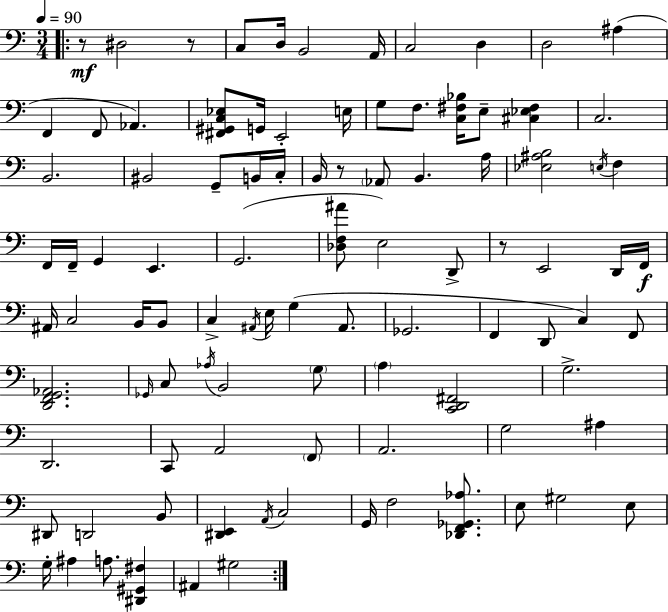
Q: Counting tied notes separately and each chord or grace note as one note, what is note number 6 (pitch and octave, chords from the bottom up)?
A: C3